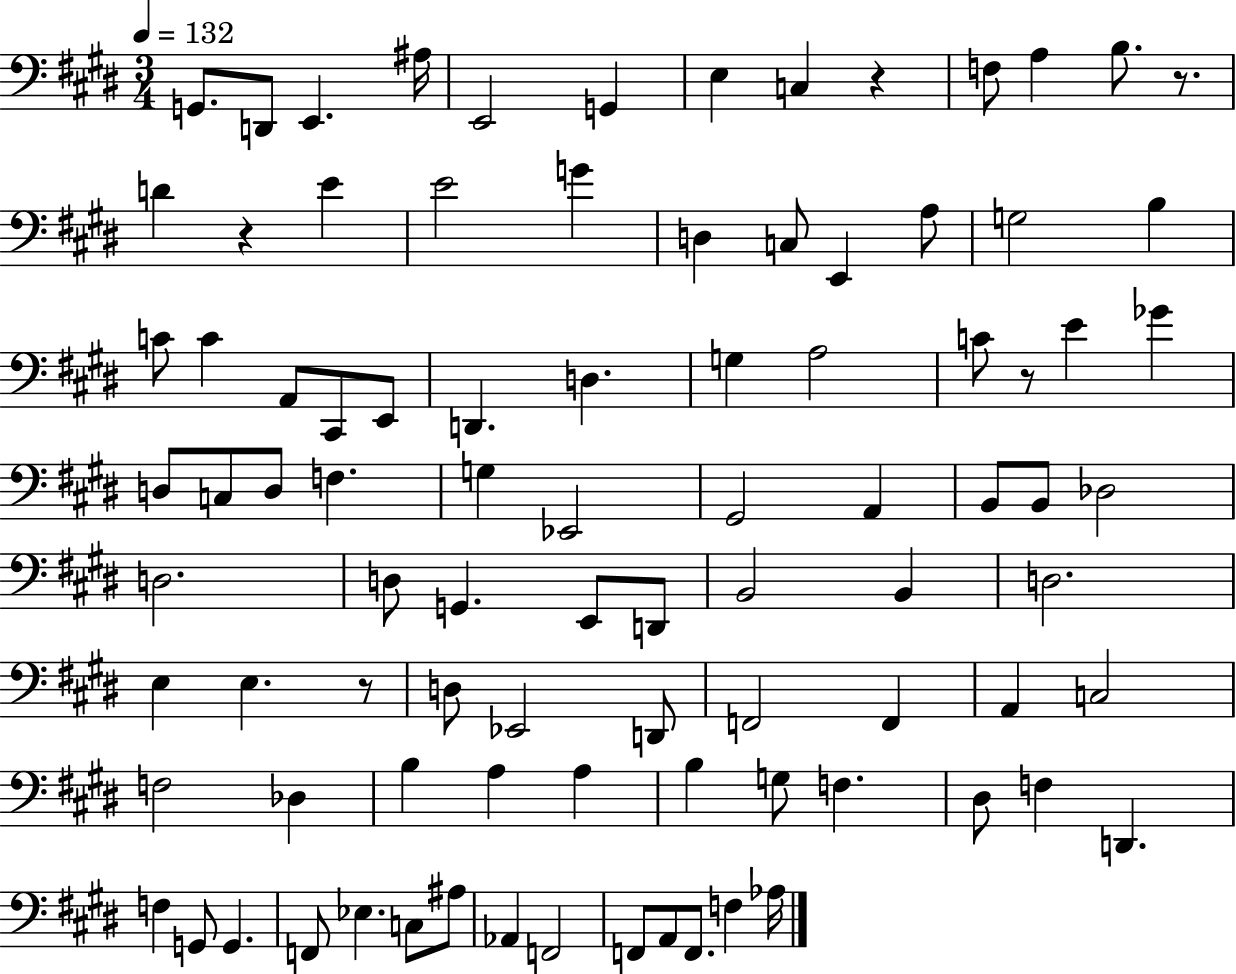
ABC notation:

X:1
T:
M:3/4
L:1/8
Q:1/4=132
K:E clef=bass
=G,,3/2 =D,, E,,3 ^A,/2 | E,,4 =G,,2 | E,2 =C,2 z2 | =F, A,2 B,3/2 z3/2 |
=D2 z2 E2 | E4 =G2 | =D,2 =C, E,,2 A, | =G,4 B,2 |
=C =C2 A,, ^C,, E,, | =D,,3 =D,3 | =G,2 A,4 | =C z E2 _G2 |
=D, =C, =D, =F,3 | =G,2 _E,,4 | G,,4 A,,2 | B,, B,, _D,4 |
=D,6 | =D, =G,,3 E,, =D,, | B,,4 B,,2 | =D,6 |
E,2 E,3 z | =D, _E,,4 =D,, | =F,,4 =F,,2 | A,,2 =C,4 |
=F,4 _D,2 | B,2 A,2 A,2 | B,2 =G, =F,3 | D, =F,2 =D,,3 |
=F,2 =G,, =G,,3 | =F,, _E,3 =C, ^A, | _A,,2 =F,,4 | =F,, A,, =F,,3/2 =F,2 _A,/2 |]